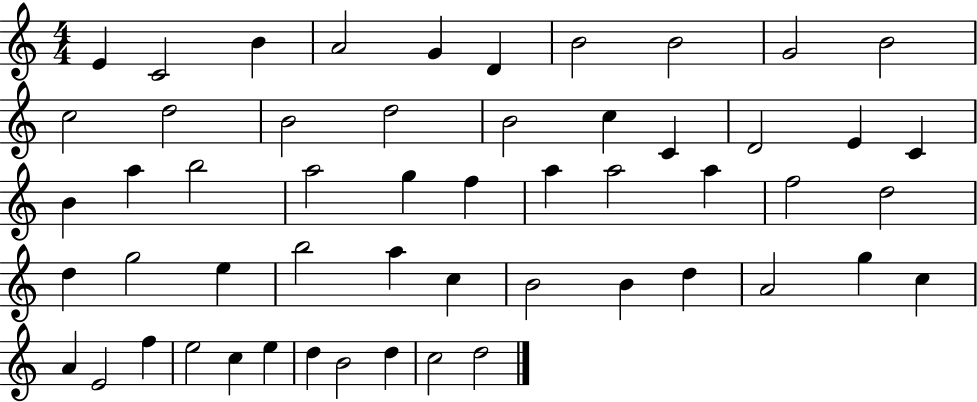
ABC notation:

X:1
T:
M:4/4
L:1/8
K:C
E2 C4 B2 | A4 G2 D2 | B4 B4 | G4 B4 |
c4 d4 | B4 d4 | B4 c2 C2 | D4 E2 C2 |
B2 a2 b4 | a4 g2 f2 | a2 a4 a2 | f4 d4 |
d2 g4 e2 | b4 a2 c2 | B4 B2 d2 | A4 g2 c2 |
A2 E4 f2 | e4 c2 e2 | d2 B4 d2 | c4 d4 |]